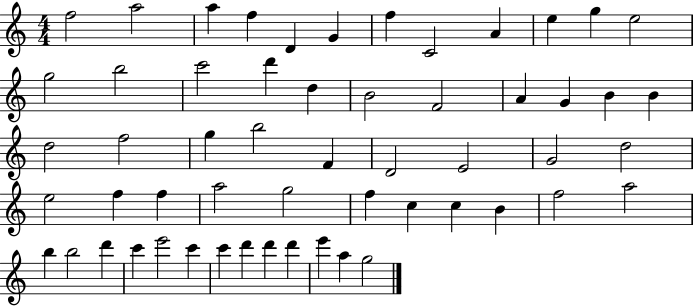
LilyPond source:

{
  \clef treble
  \numericTimeSignature
  \time 4/4
  \key c \major
  f''2 a''2 | a''4 f''4 d'4 g'4 | f''4 c'2 a'4 | e''4 g''4 e''2 | \break g''2 b''2 | c'''2 d'''4 d''4 | b'2 f'2 | a'4 g'4 b'4 b'4 | \break d''2 f''2 | g''4 b''2 f'4 | d'2 e'2 | g'2 d''2 | \break e''2 f''4 f''4 | a''2 g''2 | f''4 c''4 c''4 b'4 | f''2 a''2 | \break b''4 b''2 d'''4 | c'''4 e'''2 c'''4 | c'''4 d'''4 d'''4 d'''4 | e'''4 a''4 g''2 | \break \bar "|."
}